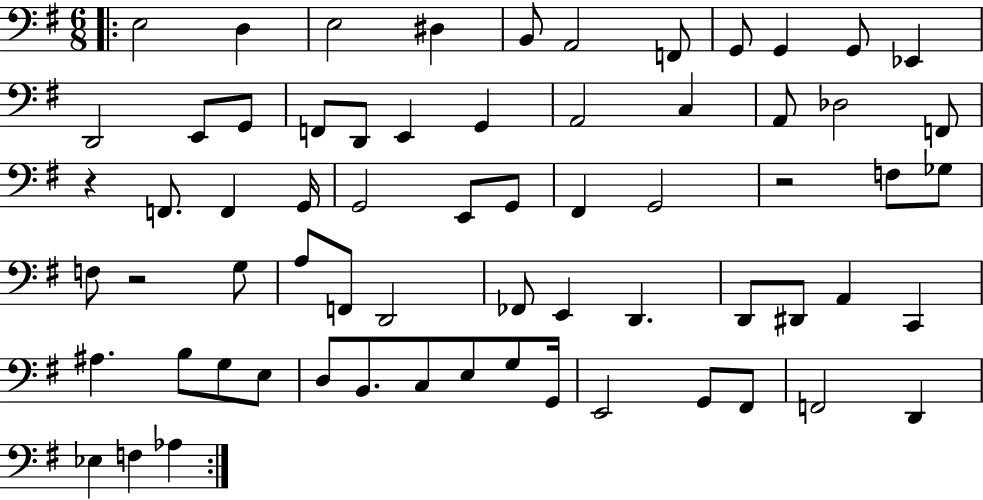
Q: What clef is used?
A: bass